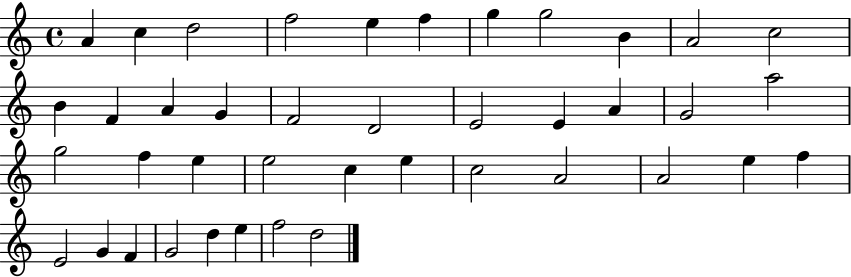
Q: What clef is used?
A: treble